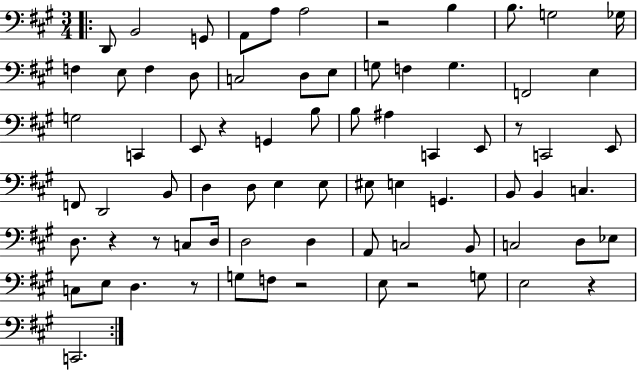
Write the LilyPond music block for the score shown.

{
  \clef bass
  \numericTimeSignature
  \time 3/4
  \key a \major
  \repeat volta 2 { \bar ".|:" d,8 b,2 g,8 | a,8 a8 a2 | r2 b4 | b8. g2 ges16 | \break f4 e8 f4 d8 | c2 d8 e8 | g8 f4 g4. | f,2 e4 | \break g2 c,4 | e,8 r4 g,4 b8 | b8 ais4 c,4 e,8 | r8 c,2 e,8 | \break f,8 d,2 b,8 | d4 d8 e4 e8 | eis8 e4 g,4. | b,8 b,4 c4. | \break d8. r4 r8 c8 d16 | d2 d4 | a,8 c2 b,8 | c2 d8 ees8 | \break c8 e8 d4. r8 | g8 f8 r2 | e8 r2 g8 | e2 r4 | \break c,2. | }
}